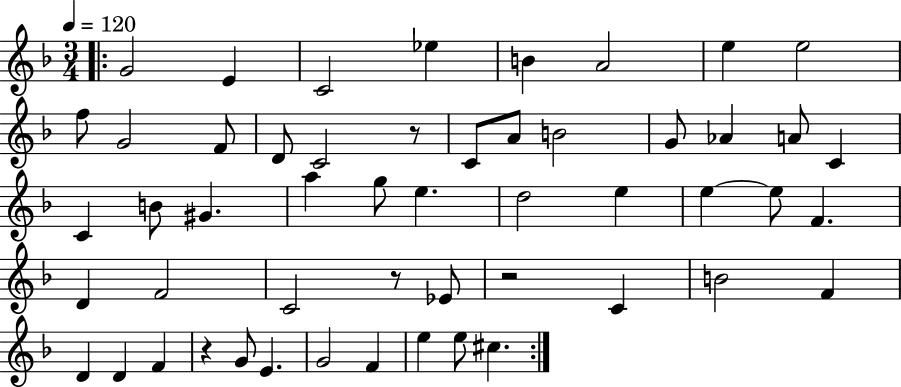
{
  \clef treble
  \numericTimeSignature
  \time 3/4
  \key f \major
  \tempo 4 = 120
  \repeat volta 2 { \bar ".|:" g'2 e'4 | c'2 ees''4 | b'4 a'2 | e''4 e''2 | \break f''8 g'2 f'8 | d'8 c'2 r8 | c'8 a'8 b'2 | g'8 aes'4 a'8 c'4 | \break c'4 b'8 gis'4. | a''4 g''8 e''4. | d''2 e''4 | e''4~ e''8 f'4. | \break d'4 f'2 | c'2 r8 ees'8 | r2 c'4 | b'2 f'4 | \break d'4 d'4 f'4 | r4 g'8 e'4. | g'2 f'4 | e''4 e''8 cis''4. | \break }
}